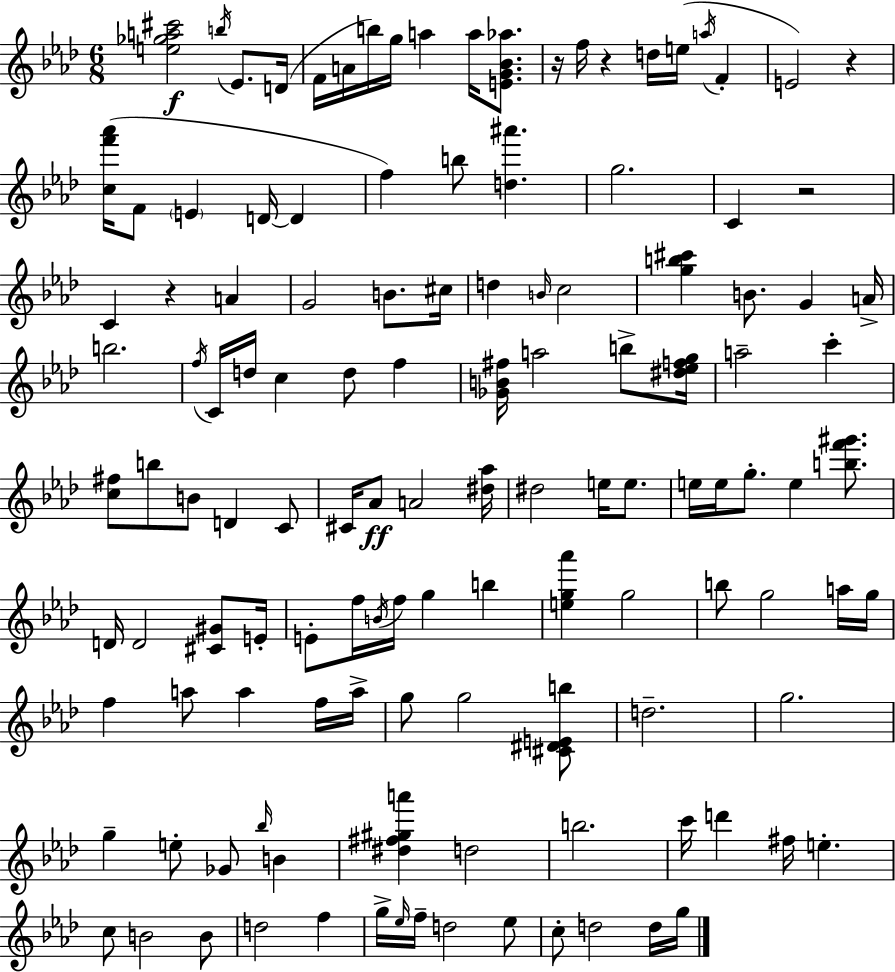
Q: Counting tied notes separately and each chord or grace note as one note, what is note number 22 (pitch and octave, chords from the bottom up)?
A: D4